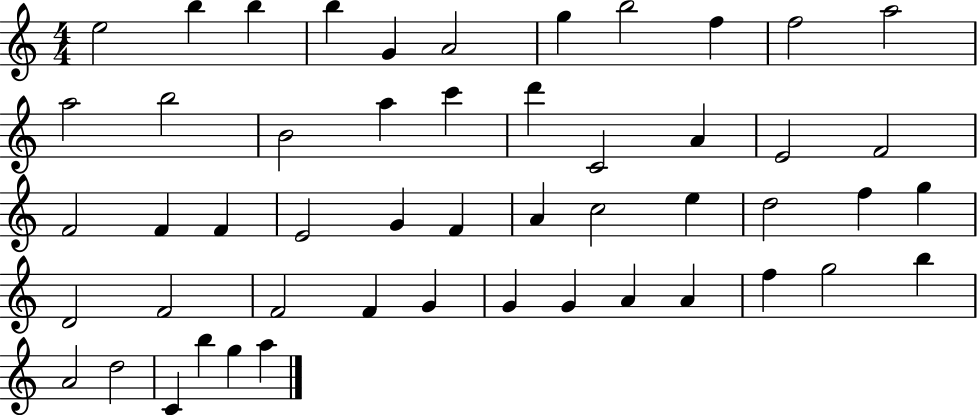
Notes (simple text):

E5/h B5/q B5/q B5/q G4/q A4/h G5/q B5/h F5/q F5/h A5/h A5/h B5/h B4/h A5/q C6/q D6/q C4/h A4/q E4/h F4/h F4/h F4/q F4/q E4/h G4/q F4/q A4/q C5/h E5/q D5/h F5/q G5/q D4/h F4/h F4/h F4/q G4/q G4/q G4/q A4/q A4/q F5/q G5/h B5/q A4/h D5/h C4/q B5/q G5/q A5/q